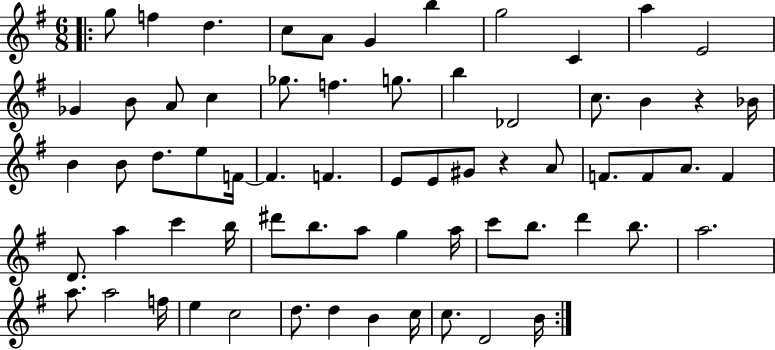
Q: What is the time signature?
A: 6/8